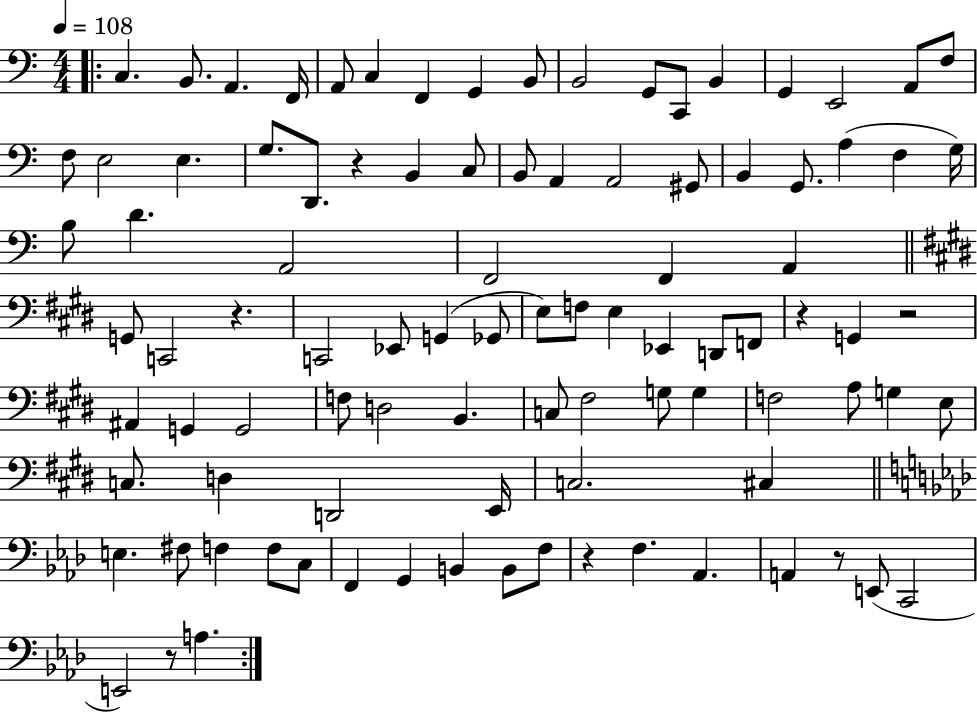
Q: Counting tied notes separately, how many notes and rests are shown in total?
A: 96